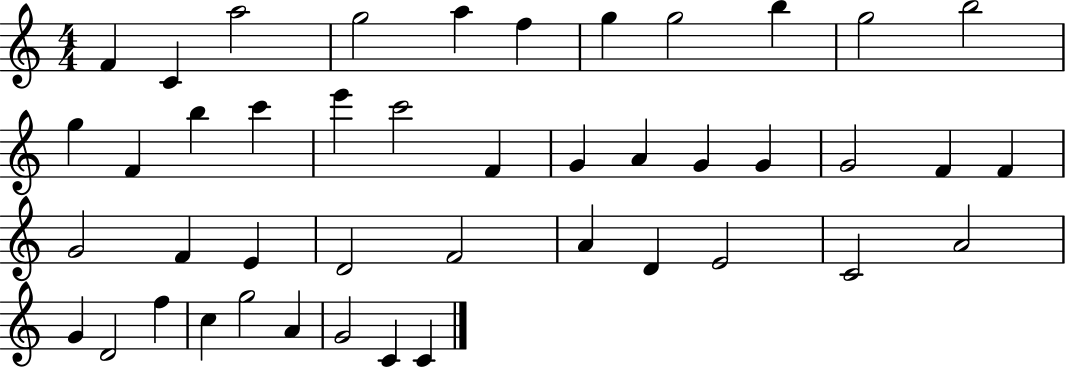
X:1
T:
M:4/4
L:1/8
K:C
F2 C2 a4 | g4 a2 f2 | g2 g4 b2 | g4 b4 |
g2 F2 b2 c'2 | e'2 c'4 F2 | G2 A2 G2 G2 | G4 F2 F2 |
G4 F2 E2 | D4 F4 | A2 D2 E4 | C4 A4 |
G2 D4 f2 | c2 g4 A2 | G4 C2 C2 |]